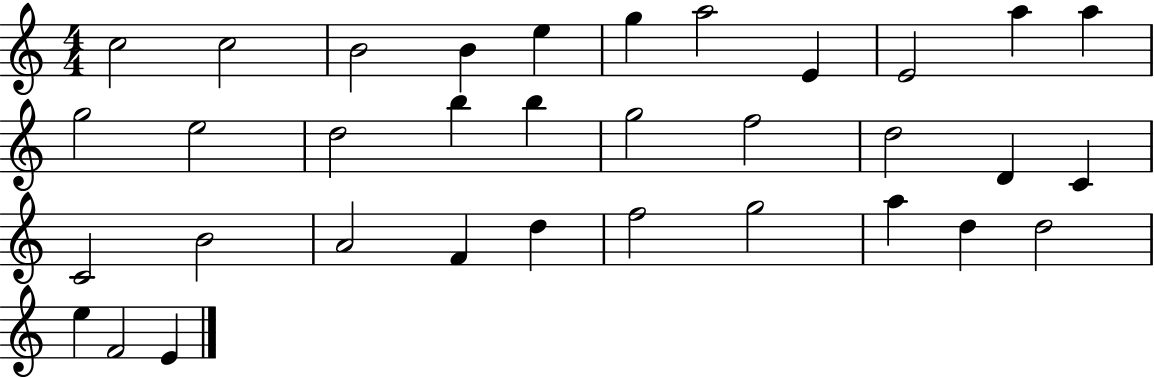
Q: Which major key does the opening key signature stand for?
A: C major